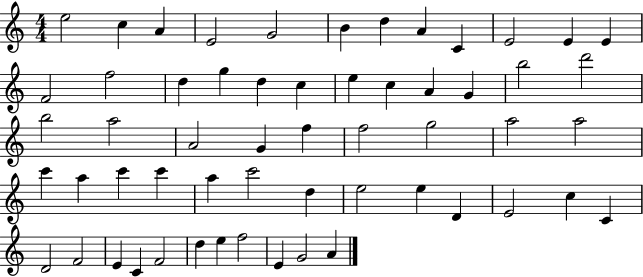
{
  \clef treble
  \numericTimeSignature
  \time 4/4
  \key c \major
  e''2 c''4 a'4 | e'2 g'2 | b'4 d''4 a'4 c'4 | e'2 e'4 e'4 | \break f'2 f''2 | d''4 g''4 d''4 c''4 | e''4 c''4 a'4 g'4 | b''2 d'''2 | \break b''2 a''2 | a'2 g'4 f''4 | f''2 g''2 | a''2 a''2 | \break c'''4 a''4 c'''4 c'''4 | a''4 c'''2 d''4 | e''2 e''4 d'4 | e'2 c''4 c'4 | \break d'2 f'2 | e'4 c'4 f'2 | d''4 e''4 f''2 | e'4 g'2 a'4 | \break \bar "|."
}